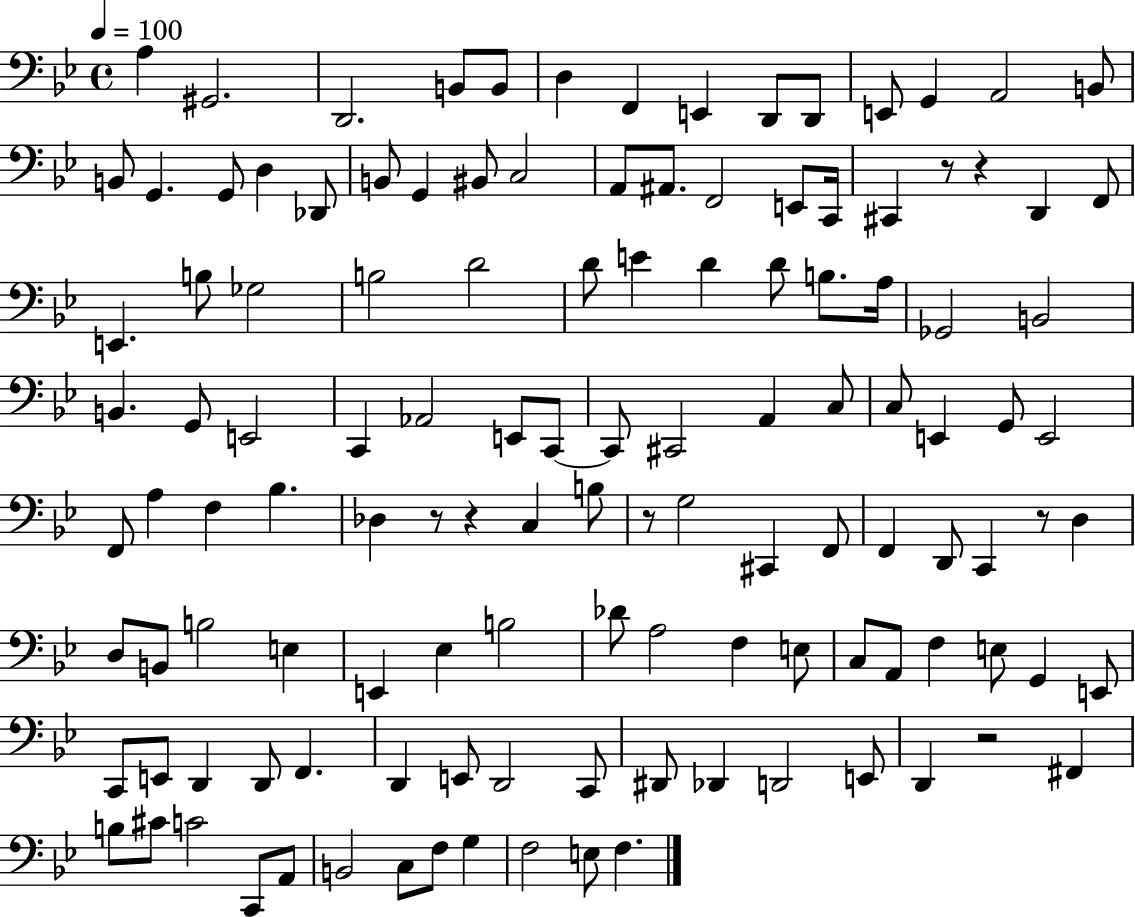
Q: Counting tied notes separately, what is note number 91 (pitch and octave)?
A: C2